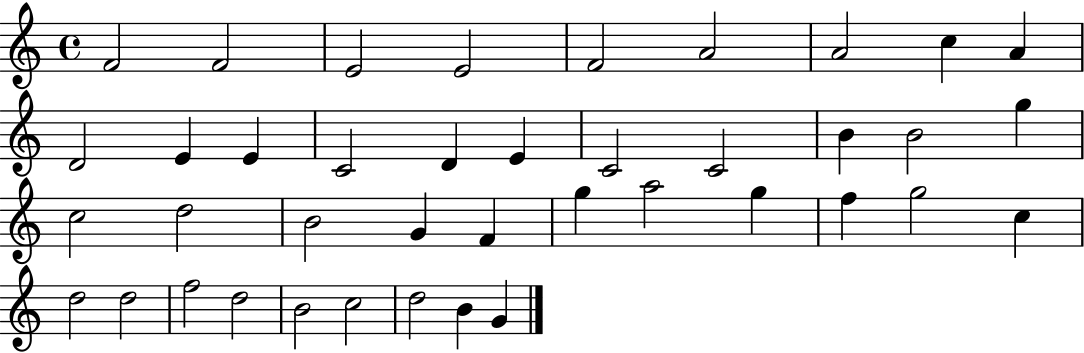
{
  \clef treble
  \time 4/4
  \defaultTimeSignature
  \key c \major
  f'2 f'2 | e'2 e'2 | f'2 a'2 | a'2 c''4 a'4 | \break d'2 e'4 e'4 | c'2 d'4 e'4 | c'2 c'2 | b'4 b'2 g''4 | \break c''2 d''2 | b'2 g'4 f'4 | g''4 a''2 g''4 | f''4 g''2 c''4 | \break d''2 d''2 | f''2 d''2 | b'2 c''2 | d''2 b'4 g'4 | \break \bar "|."
}